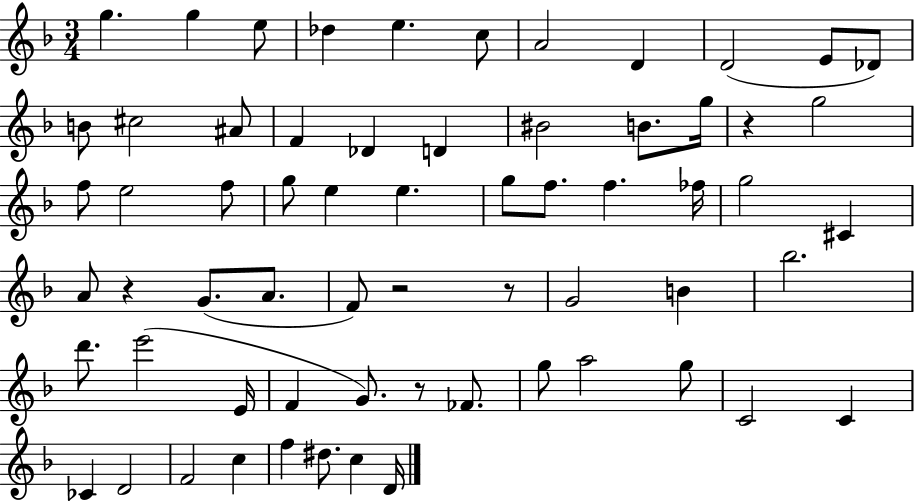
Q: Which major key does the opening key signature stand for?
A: F major